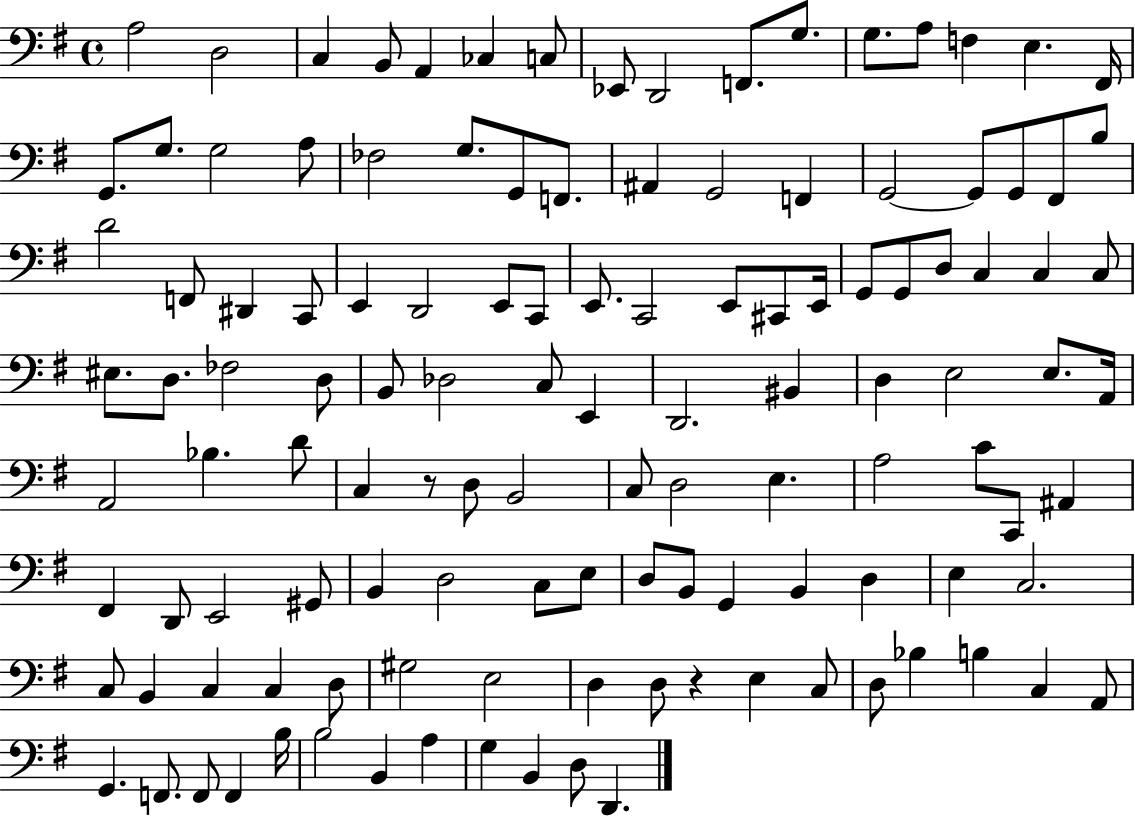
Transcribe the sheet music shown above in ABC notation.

X:1
T:
M:C
L:1/8
K:G clef=bass
A,4 D,4 | C,2 B,, A,,2 _C,2 =C, | _E,, D,,4 =F,,3/2 G,3/2 | G,3/2 A, =F,2 E,3 ^F,,/2 |
G,,3/2 G,3/2 G,4 A, | _F,4 G,3/2 G,, =F,,3/2 | ^A,,2 G,,4 =F,,2 | G,,4- G,, G,, F,, B, |
D4 =F,, ^D,,2 C,, | E,,2 D,,4 E,, C,, | E,,3/2 C,,4 E,, ^C,, E,,/2 | G,, G,, D, C,2 C,2 C, |
^E,3/2 D,3/2 _F,4 D, | B,, _D,4 C, E,,2 | D,,6 ^B,,2 | D,2 E,4 E,3/2 A,,/2 |
A,,4 _B,3 D | C,2 z D, B,,4 | C, D,4 E,3 | A,4 C C,, ^A,,2 |
F,,2 D,, E,,4 ^G,, | B,,2 D,4 C, E, | D, B,, G,,2 B,,2 D,2 | E,2 C,6 |
C, B,,2 C,2 C,2 D, | ^G,4 E,4 | D,2 D, z2 E,2 C, | D, _B,2 =B,2 C,2 A,, |
G,,3 =F,,3/2 =F,, =F,,2 B,/2 | B,4 B,,2 A,2 | G,2 B,,2 D, D,,3 |]